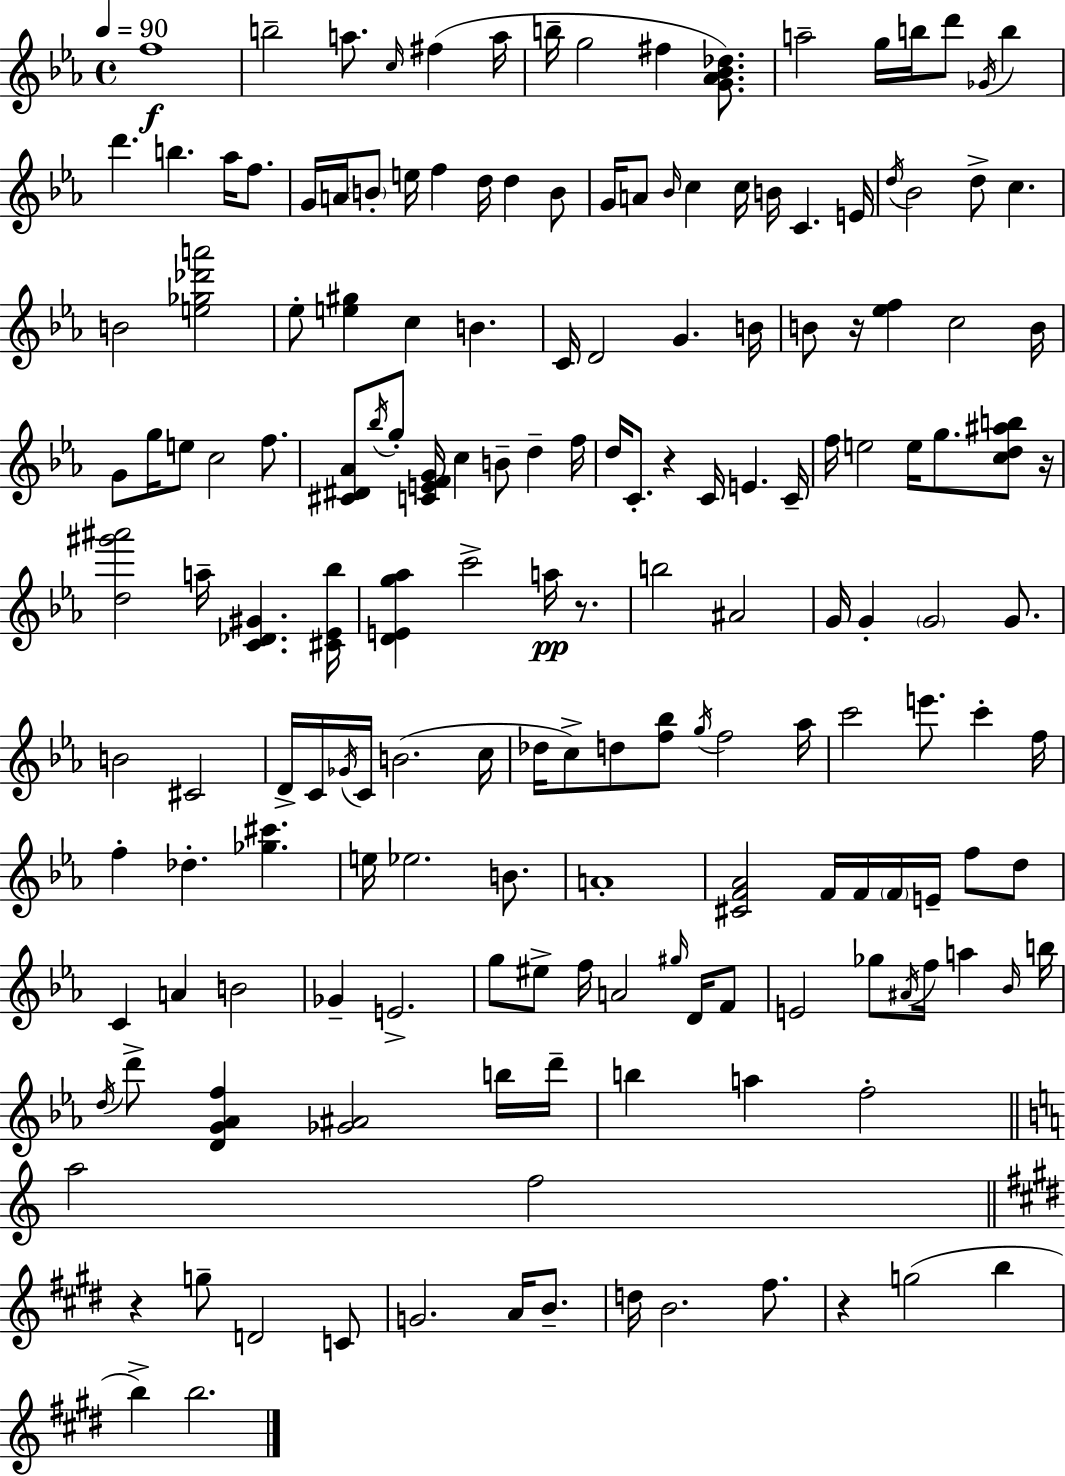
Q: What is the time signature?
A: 4/4